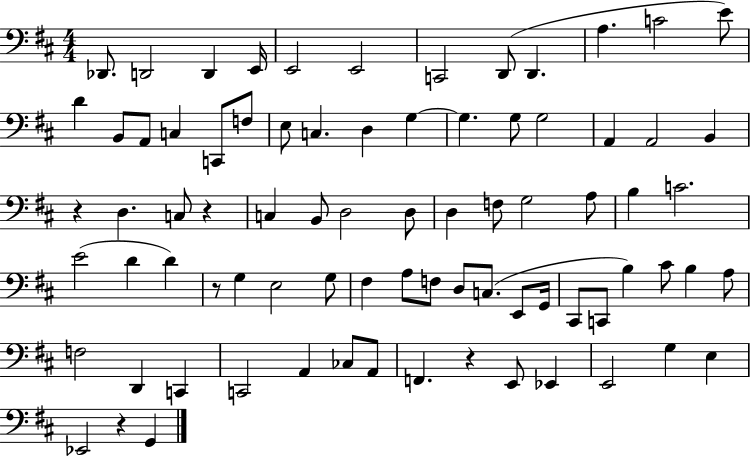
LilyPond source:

{
  \clef bass
  \numericTimeSignature
  \time 4/4
  \key d \major
  des,8. d,2 d,4 e,16 | e,2 e,2 | c,2 d,8( d,4. | a4. c'2 e'8) | \break d'4 b,8 a,8 c4 c,8 f8 | e8 c4. d4 g4~ | g4. g8 g2 | a,4 a,2 b,4 | \break r4 d4. c8 r4 | c4 b,8 d2 d8 | d4 f8 g2 a8 | b4 c'2. | \break e'2( d'4 d'4) | r8 g4 e2 g8 | fis4 a8 f8 d8 c8.( e,8 g,16 | cis,8 c,8 b4) cis'8 b4 a8 | \break f2 d,4 c,4 | c,2 a,4 ces8 a,8 | f,4. r4 e,8 ees,4 | e,2 g4 e4 | \break ees,2 r4 g,4 | \bar "|."
}